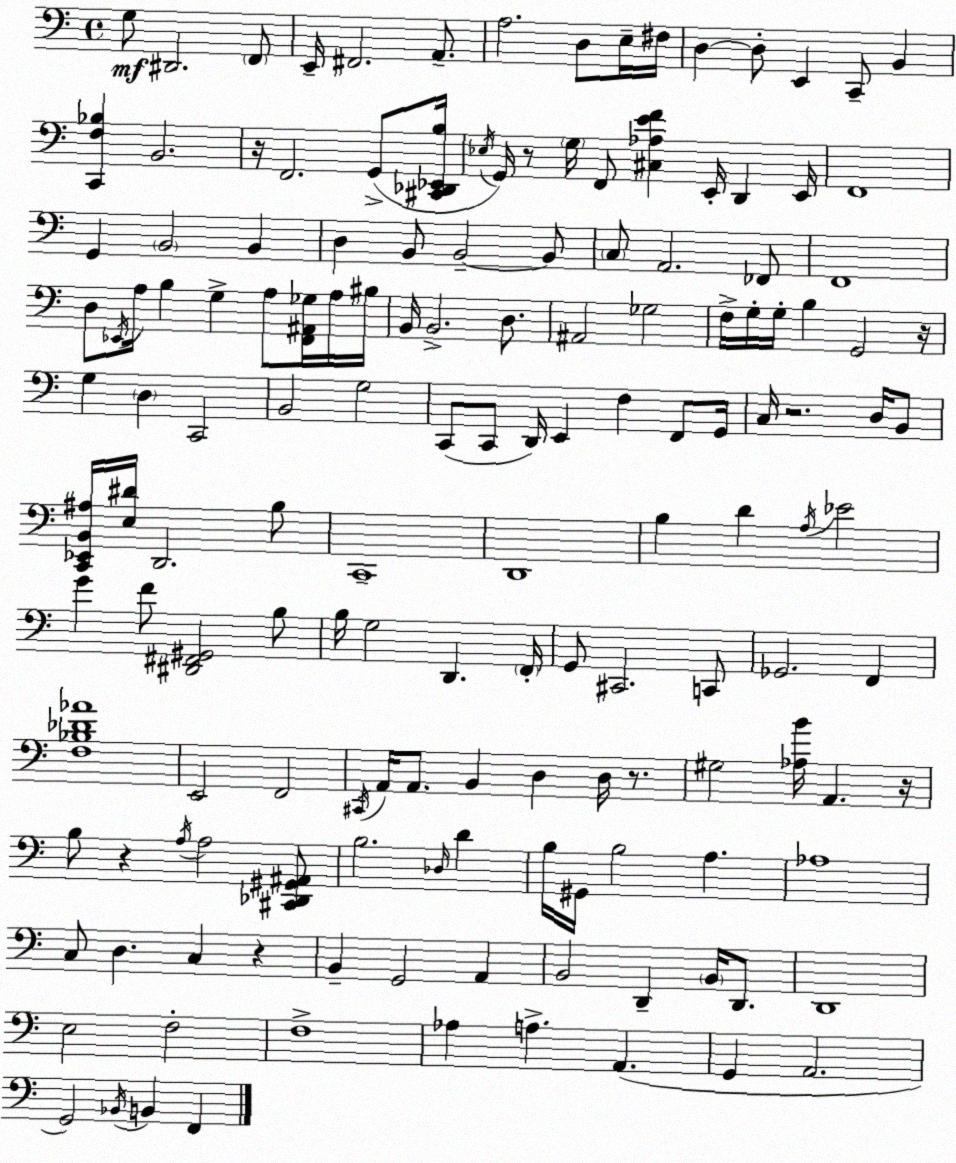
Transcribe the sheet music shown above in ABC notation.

X:1
T:
M:C
L:1/8
K:Am clef=bass
!mf!G, ^D,,6 F,, | !tenuto!E,,/2 ^F,,6 !tenuto!A,,3/2 | A,6 D, !tenuto!E,/2 ^F,/2 | D,2- .D, E,,2 !tenuto!C,, B,,2 |
[C,,F,_B,]2 =B,,6 | z/2 F,,6 (!accent!G,, [^C,,_D,,_E,,B,]/2 | {/_E,/2} G,,/2) z G,/2 F,, [^C,_A,=EF]2 .=E,,/2 D,,2 =E,,/2 | F,,8 |
G,,2 B,,4 B,,2 | D,2 B,, !tenuto!B,,4- B,, | C, A,,6 _F,, | F,,8 |
D, {/_E,,/2} A,/2 B,2 !accent!G,2 A, [F,,^A,,_G,]/2 =A,/2 ^B,/2 | B,,/2 !accent!B,,6 D,3/2 | ^A,,4 _G,4 | !accent!F,/2 .G,/2 .G,/2 B,2 G,,4 z/2 |
G,2 D,2 C,,4 | B,,4 G,4 | (C,, C,, D,,/2) E,,2 F,2 F,, G,,/2 | C,/2 z6 D,/2 B,, |
[C,,_E,,B,,^A,]/2 [=E,^D]/2 =D,,6 B, | !tenuto!C,,8 | D,,8 | B,2 D2 {/A,/2} _E4 |
G2 F [^D,,^F,,^G,,]4 B, | B,/2 G,4 D,,3 .F,,/2 | G,, ^C,,6 =C,, | _G,,6 F,,2 |
[F,_B,_D_A]8 | E,,4 F,,4 | {/^C,,/2} A,,/2 A,,3/2 B,,2 D,2 D,/2 z3/2 | ^G,4 [_A,B]/2 =A,,3 z/2 |
B, z2 {/A,/2} A,4 [^C,,_D,,^G,,^A,,] | B,6 {_D,/2} =D2 | B,/2 ^G,,/2 B,4 A,3 | _A,8 |
C, D,3 C,2 z2 | !tenuto!B,,2 G,,4 A,,2 | B,,4 !tenuto!D,,2 B,,/2 D,,3/2 | D,,8 |
E,4 .F,4 | !accent!F,8 | _A,2 !accent!=A,3 (=A,,3 | G,,2 A,,6 |
G,,4) {/_B,,/2} =B,,2 F,,2 |]